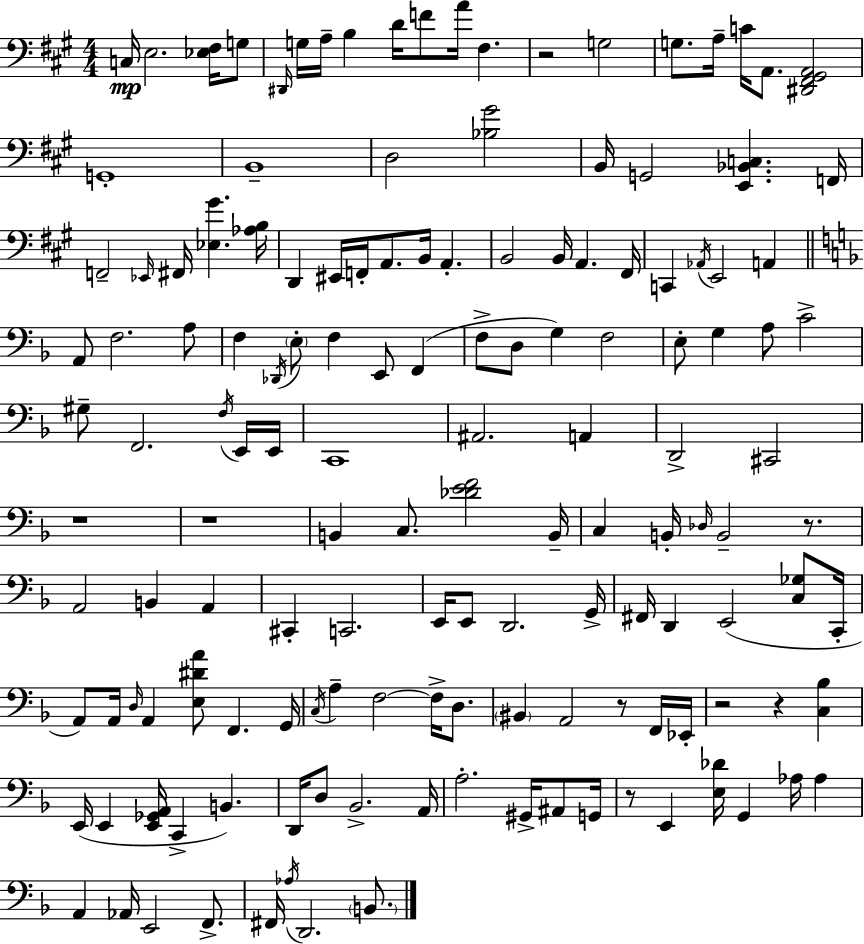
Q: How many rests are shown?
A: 8